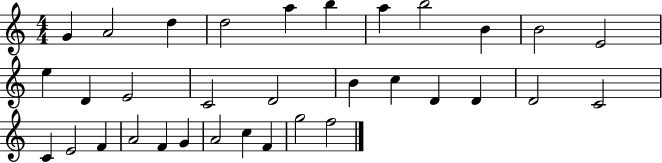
G4/q A4/h D5/q D5/h A5/q B5/q A5/q B5/h B4/q B4/h E4/h E5/q D4/q E4/h C4/h D4/h B4/q C5/q D4/q D4/q D4/h C4/h C4/q E4/h F4/q A4/h F4/q G4/q A4/h C5/q F4/q G5/h F5/h